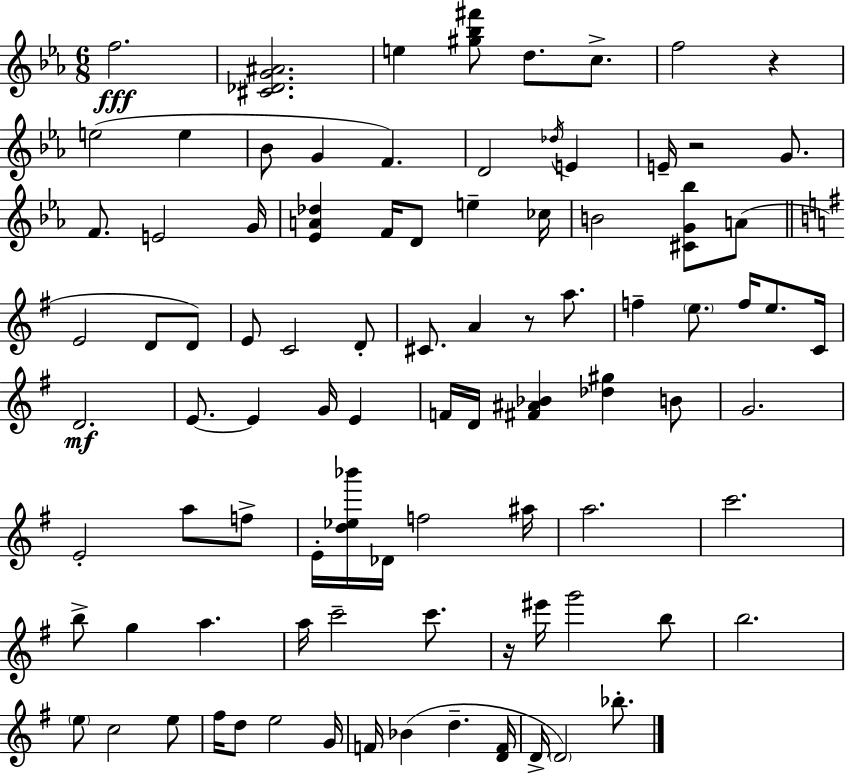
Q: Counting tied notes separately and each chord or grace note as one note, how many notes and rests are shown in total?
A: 91